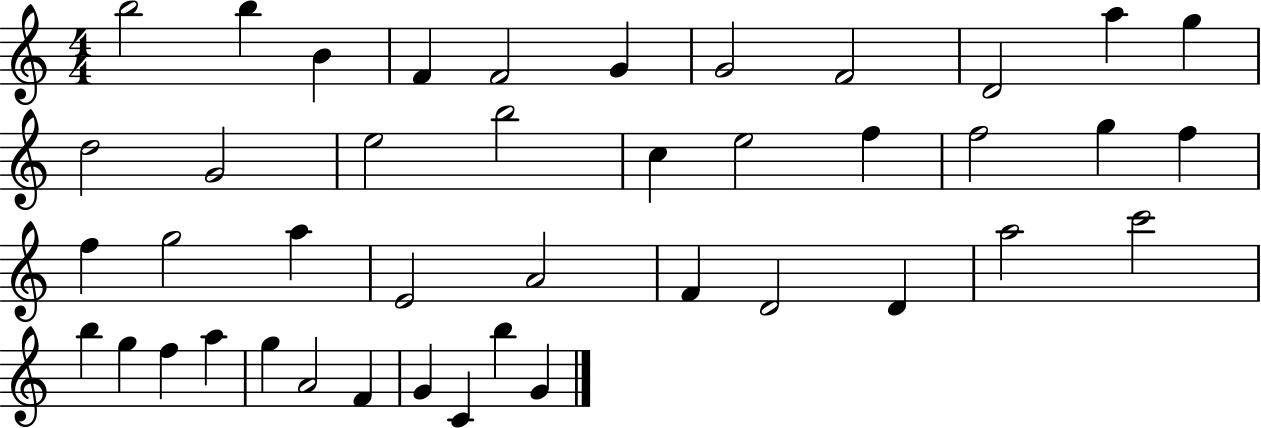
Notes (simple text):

B5/h B5/q B4/q F4/q F4/h G4/q G4/h F4/h D4/h A5/q G5/q D5/h G4/h E5/h B5/h C5/q E5/h F5/q F5/h G5/q F5/q F5/q G5/h A5/q E4/h A4/h F4/q D4/h D4/q A5/h C6/h B5/q G5/q F5/q A5/q G5/q A4/h F4/q G4/q C4/q B5/q G4/q